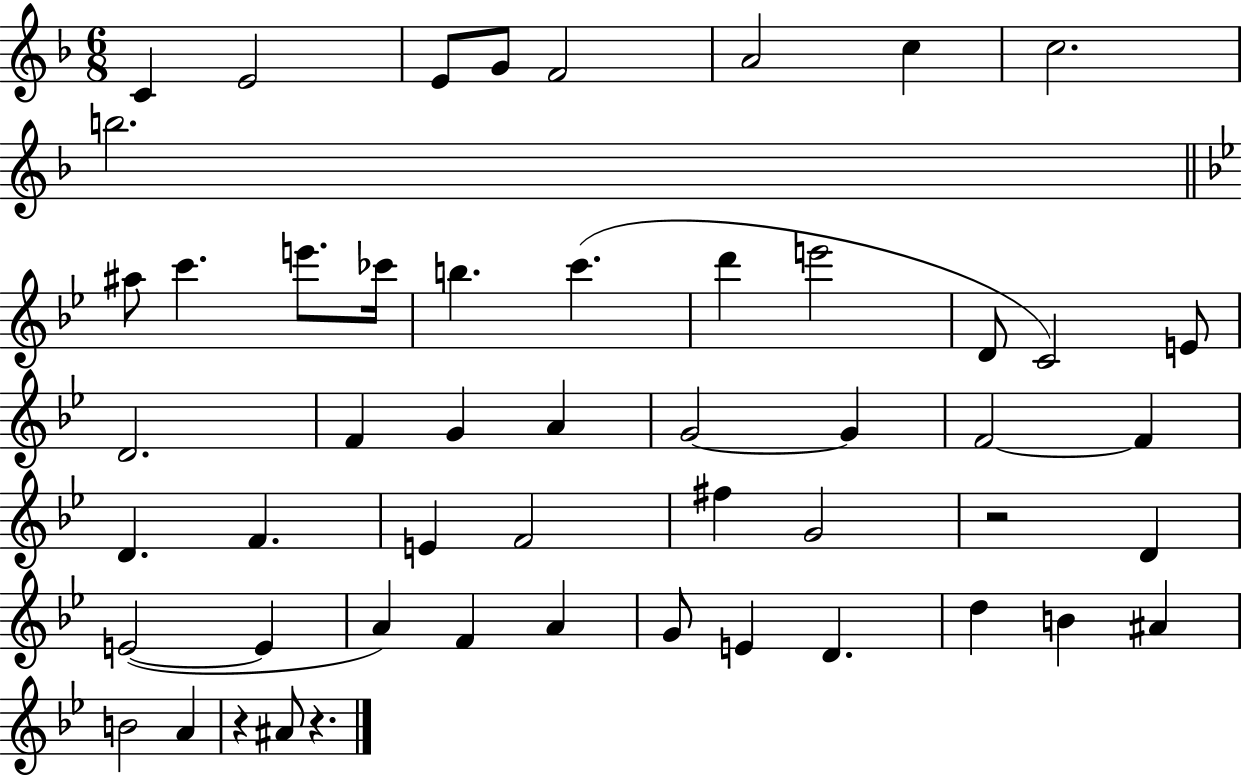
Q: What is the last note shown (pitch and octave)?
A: A#4